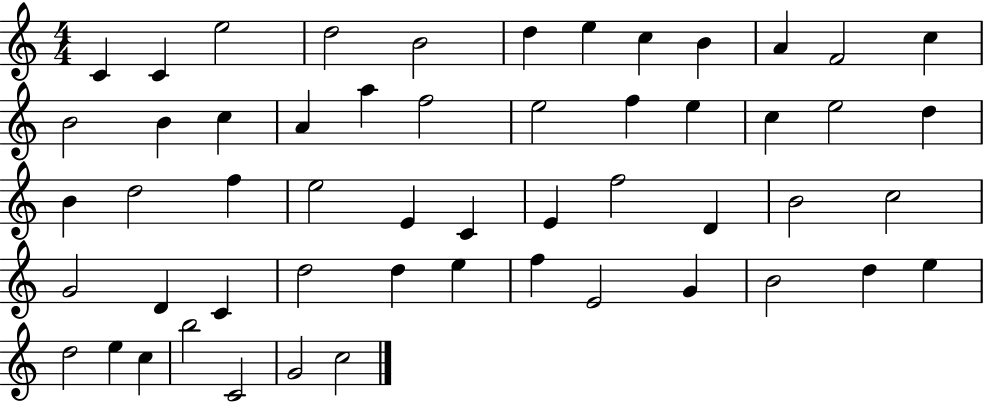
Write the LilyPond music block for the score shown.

{
  \clef treble
  \numericTimeSignature
  \time 4/4
  \key c \major
  c'4 c'4 e''2 | d''2 b'2 | d''4 e''4 c''4 b'4 | a'4 f'2 c''4 | \break b'2 b'4 c''4 | a'4 a''4 f''2 | e''2 f''4 e''4 | c''4 e''2 d''4 | \break b'4 d''2 f''4 | e''2 e'4 c'4 | e'4 f''2 d'4 | b'2 c''2 | \break g'2 d'4 c'4 | d''2 d''4 e''4 | f''4 e'2 g'4 | b'2 d''4 e''4 | \break d''2 e''4 c''4 | b''2 c'2 | g'2 c''2 | \bar "|."
}